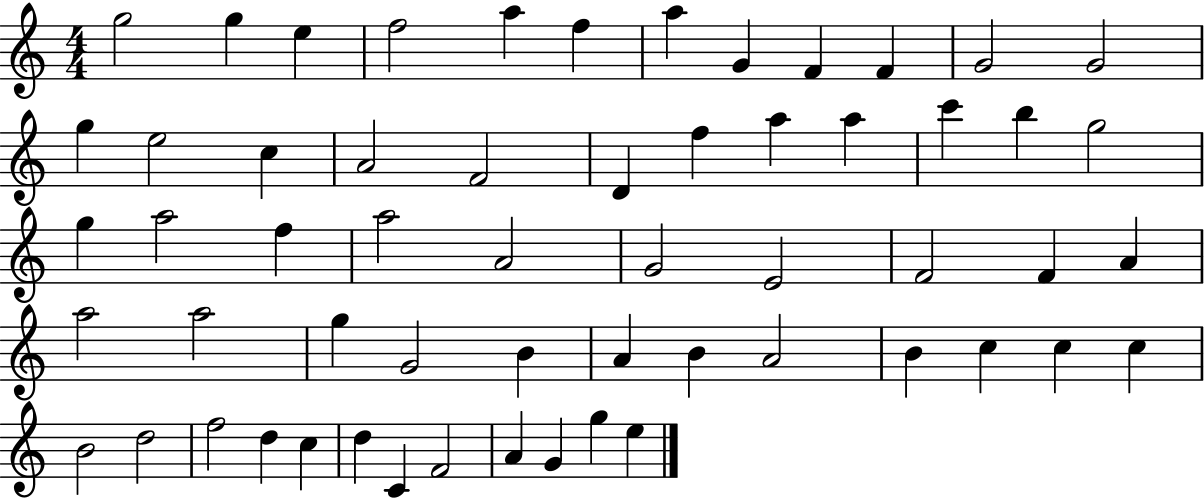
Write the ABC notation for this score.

X:1
T:
M:4/4
L:1/8
K:C
g4 g2 e2 | f4 a2 f2 | a2 G2 F2 F2 | G4 G4 |
g2 e4 c2 | A4 F4 | D2 f2 a2 a2 | c'2 b2 g4 |
g2 a4 f2 | a4 A4 | G4 E4 | F4 F2 A2 |
a4 a4 | g2 G4 B2 | A2 B2 A4 | B2 c2 c2 c2 |
B4 d4 | f4 d2 c2 | d2 C2 F4 | A2 G2 g2 e2 |]